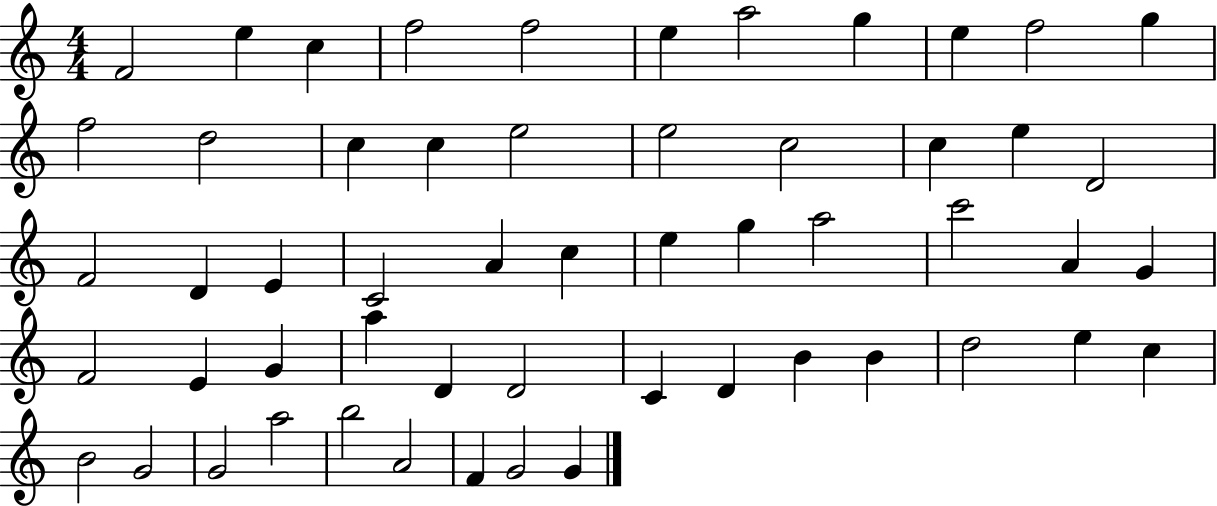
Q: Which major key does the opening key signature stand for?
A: C major